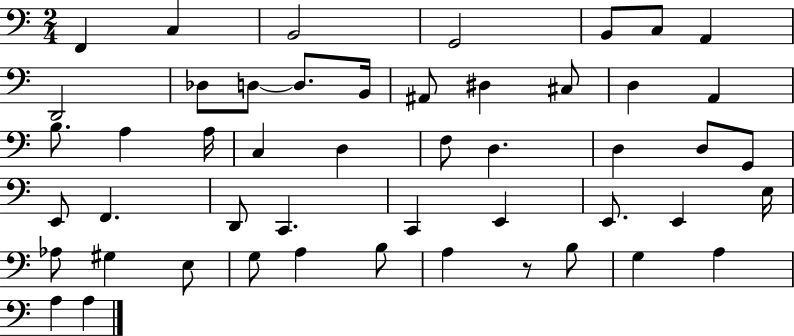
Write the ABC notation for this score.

X:1
T:
M:2/4
L:1/8
K:C clef=bass
F,,2 C,2 | B,,4 | G,,4 | B,, C, A,,2 |
D,,4 | _D, =D,- =D,3/2 B,,/2 | ^A,, ^D,2 ^C, | D,2 A,,2 |
B,3/2 A,2 A,/2 | C,2 D,2 | F, D,3 | D,2 D, G,, |
E,, F,,3 | D,, C,,3 | C,,2 E,,2 | E,,3/2 E,,2 E,/2 |
_A, ^G,2 E, | G, A,2 B, | A,2 z B, | G,2 A,2 |
A,2 A,2 |]